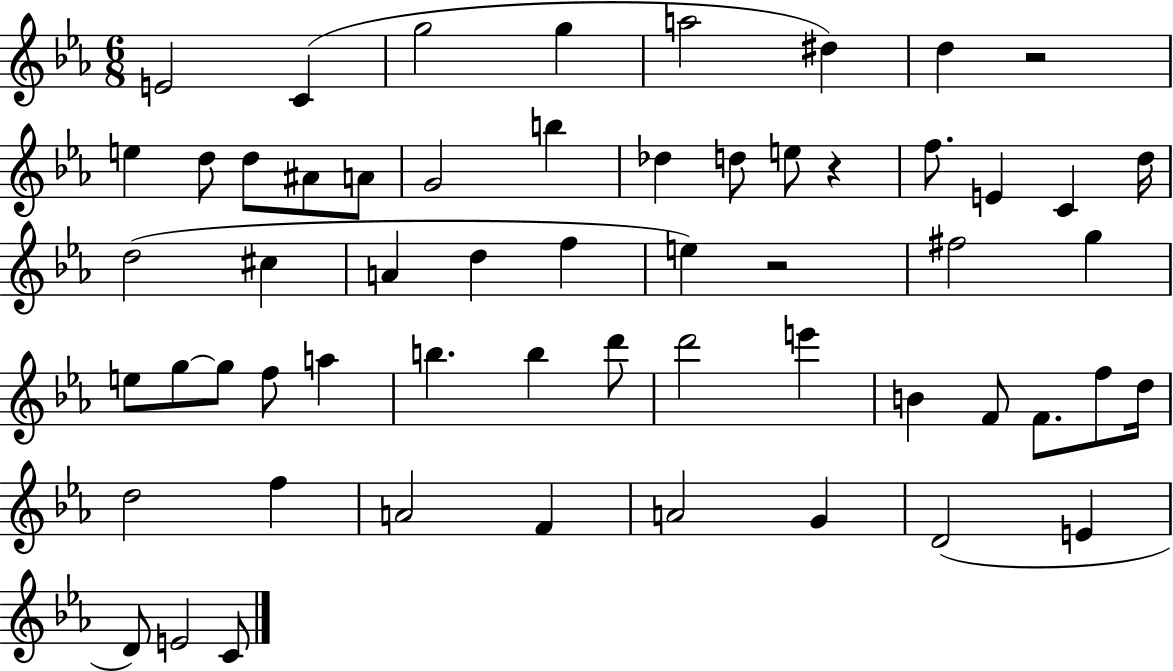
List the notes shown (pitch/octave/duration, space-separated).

E4/h C4/q G5/h G5/q A5/h D#5/q D5/q R/h E5/q D5/e D5/e A#4/e A4/e G4/h B5/q Db5/q D5/e E5/e R/q F5/e. E4/q C4/q D5/s D5/h C#5/q A4/q D5/q F5/q E5/q R/h F#5/h G5/q E5/e G5/e G5/e F5/e A5/q B5/q. B5/q D6/e D6/h E6/q B4/q F4/e F4/e. F5/e D5/s D5/h F5/q A4/h F4/q A4/h G4/q D4/h E4/q D4/e E4/h C4/e